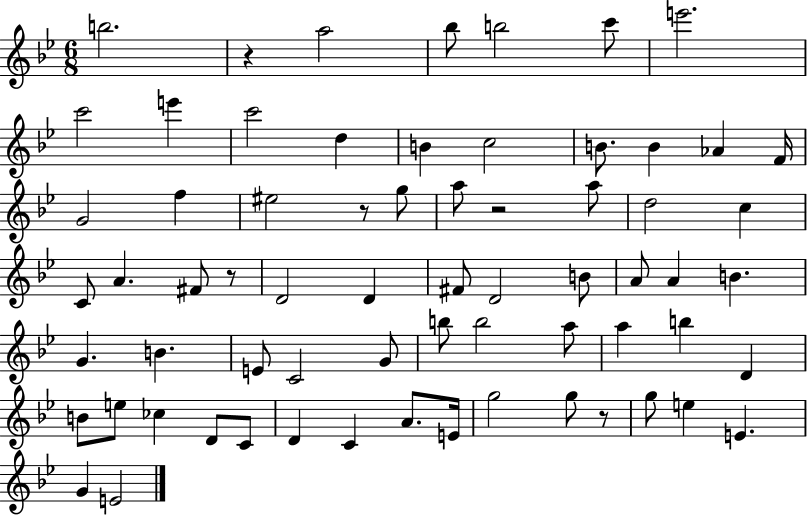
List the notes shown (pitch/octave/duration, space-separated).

B5/h. R/q A5/h Bb5/e B5/h C6/e E6/h. C6/h E6/q C6/h D5/q B4/q C5/h B4/e. B4/q Ab4/q F4/s G4/h F5/q E#5/h R/e G5/e A5/e R/h A5/e D5/h C5/q C4/e A4/q. F#4/e R/e D4/h D4/q F#4/e D4/h B4/e A4/e A4/q B4/q. G4/q. B4/q. E4/e C4/h G4/e B5/e B5/h A5/e A5/q B5/q D4/q B4/e E5/e Cb5/q D4/e C4/e D4/q C4/q A4/e. E4/s G5/h G5/e R/e G5/e E5/q E4/q. G4/q E4/h